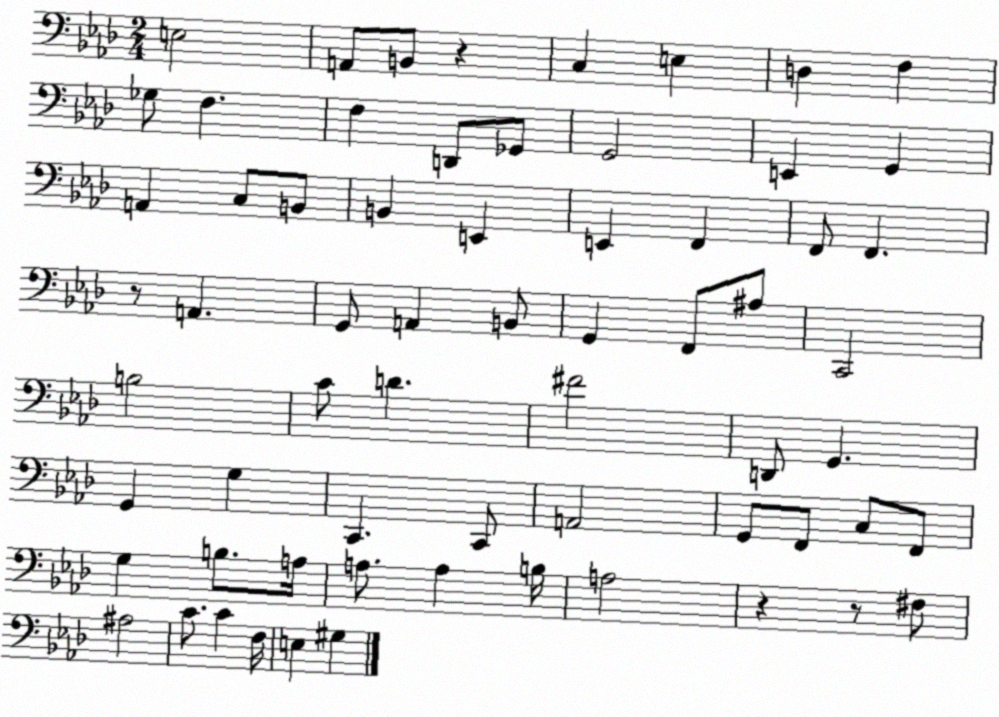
X:1
T:
M:2/4
L:1/8
K:Ab clef=bass
=E,4 | =A,, =B,, z2 | C,2 =E,2 | =D,2 F,2 |
_G, F,3 | F,2 =D,, _G,, | G,,4 | =E,,2 G,,2 |
=A,,2 C, =B,, | =B,,2 =E,,2 | =E,,2 F,,2 | F,, F,,3 |
z =A,,3 | G,, =A,,2 =B,, | G,,2 F,, ^A, | C,,4 |
=B,4 | C =D3 | ^F4 | =D,, G,,3 |
G,,2 G,2 | C,,3 C,, | =A,,4 | G,, F,, C, F,, |
G,2 =B,3/2 =A,/2 | =A,3/2 =A,2 =B,/2 | =A,4 | z2 z ^F, |
^A,4 | C3/2 C2 F,/2 | =E,2 ^G,2 |]